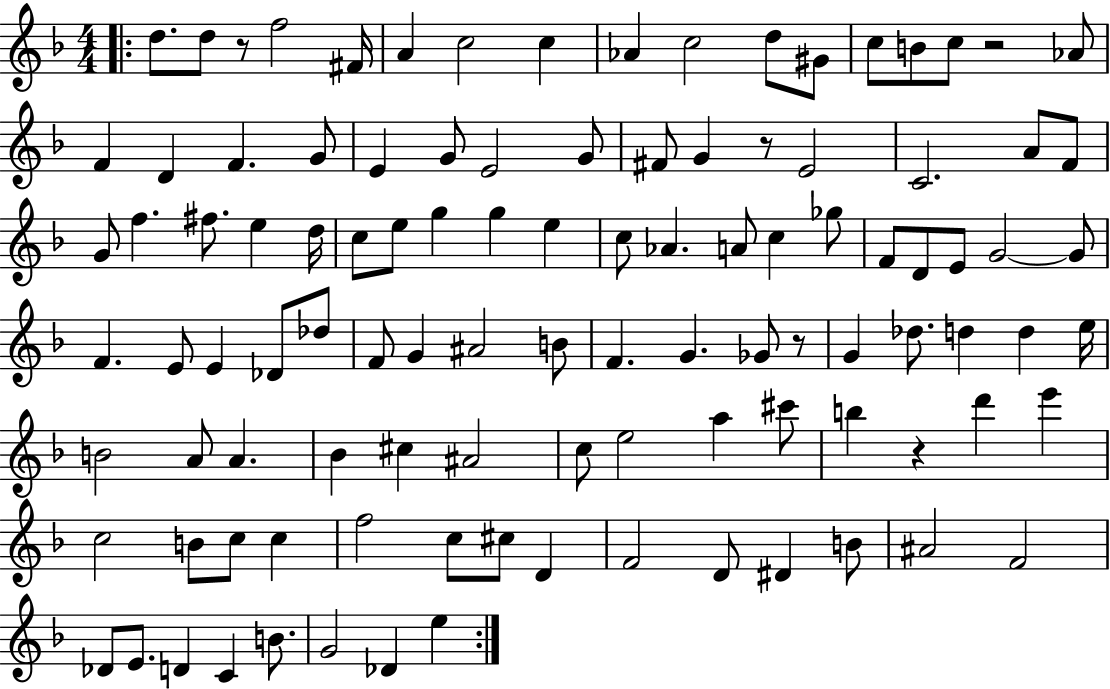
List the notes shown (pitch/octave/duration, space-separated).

D5/e. D5/e R/e F5/h F#4/s A4/q C5/h C5/q Ab4/q C5/h D5/e G#4/e C5/e B4/e C5/e R/h Ab4/e F4/q D4/q F4/q. G4/e E4/q G4/e E4/h G4/e F#4/e G4/q R/e E4/h C4/h. A4/e F4/e G4/e F5/q. F#5/e. E5/q D5/s C5/e E5/e G5/q G5/q E5/q C5/e Ab4/q. A4/e C5/q Gb5/e F4/e D4/e E4/e G4/h G4/e F4/q. E4/e E4/q Db4/e Db5/e F4/e G4/q A#4/h B4/e F4/q. G4/q. Gb4/e R/e G4/q Db5/e. D5/q D5/q E5/s B4/h A4/e A4/q. Bb4/q C#5/q A#4/h C5/e E5/h A5/q C#6/e B5/q R/q D6/q E6/q C5/h B4/e C5/e C5/q F5/h C5/e C#5/e D4/q F4/h D4/e D#4/q B4/e A#4/h F4/h Db4/e E4/e. D4/q C4/q B4/e. G4/h Db4/q E5/q